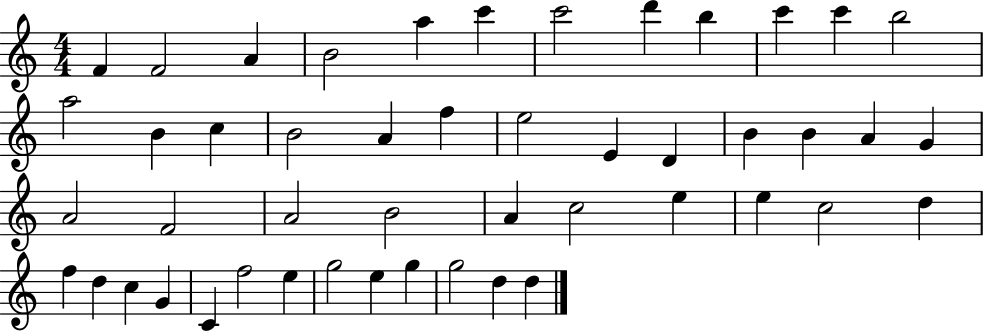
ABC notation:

X:1
T:
M:4/4
L:1/8
K:C
F2 F4 A2 | B4 a2 c'2 | c'4 d'2 b2 | c'2 c'2 b4 |
a4 B2 c2 | B4 A2 f2 | e4 E2 D2 | B2 B2 A2 G2 |
A4 F4 | A4 B4 | A2 c4 e2 | e2 c4 d2 |
f2 d2 c2 G2 | C2 f4 e2 | g4 e2 g2 | g4 d2 d2 |]